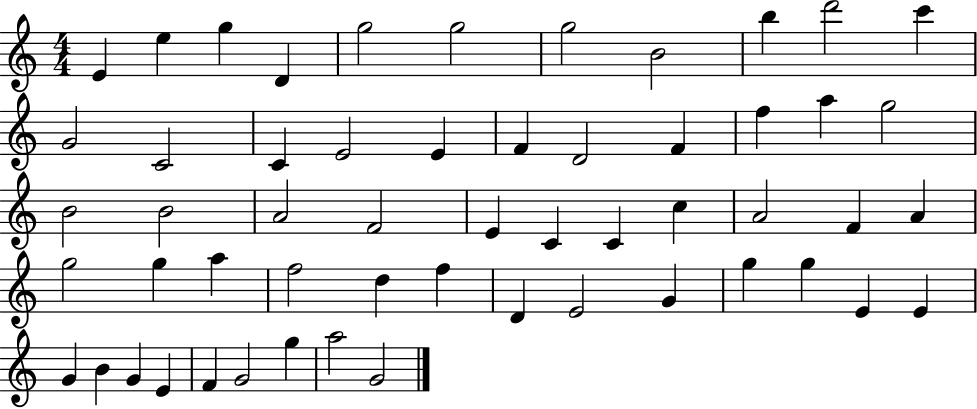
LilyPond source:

{
  \clef treble
  \numericTimeSignature
  \time 4/4
  \key c \major
  e'4 e''4 g''4 d'4 | g''2 g''2 | g''2 b'2 | b''4 d'''2 c'''4 | \break g'2 c'2 | c'4 e'2 e'4 | f'4 d'2 f'4 | f''4 a''4 g''2 | \break b'2 b'2 | a'2 f'2 | e'4 c'4 c'4 c''4 | a'2 f'4 a'4 | \break g''2 g''4 a''4 | f''2 d''4 f''4 | d'4 e'2 g'4 | g''4 g''4 e'4 e'4 | \break g'4 b'4 g'4 e'4 | f'4 g'2 g''4 | a''2 g'2 | \bar "|."
}